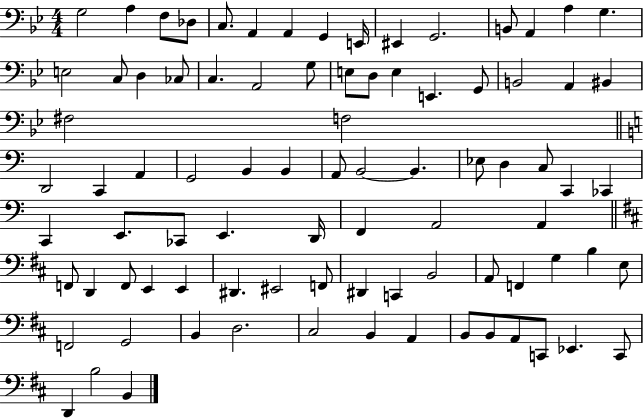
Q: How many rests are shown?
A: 0